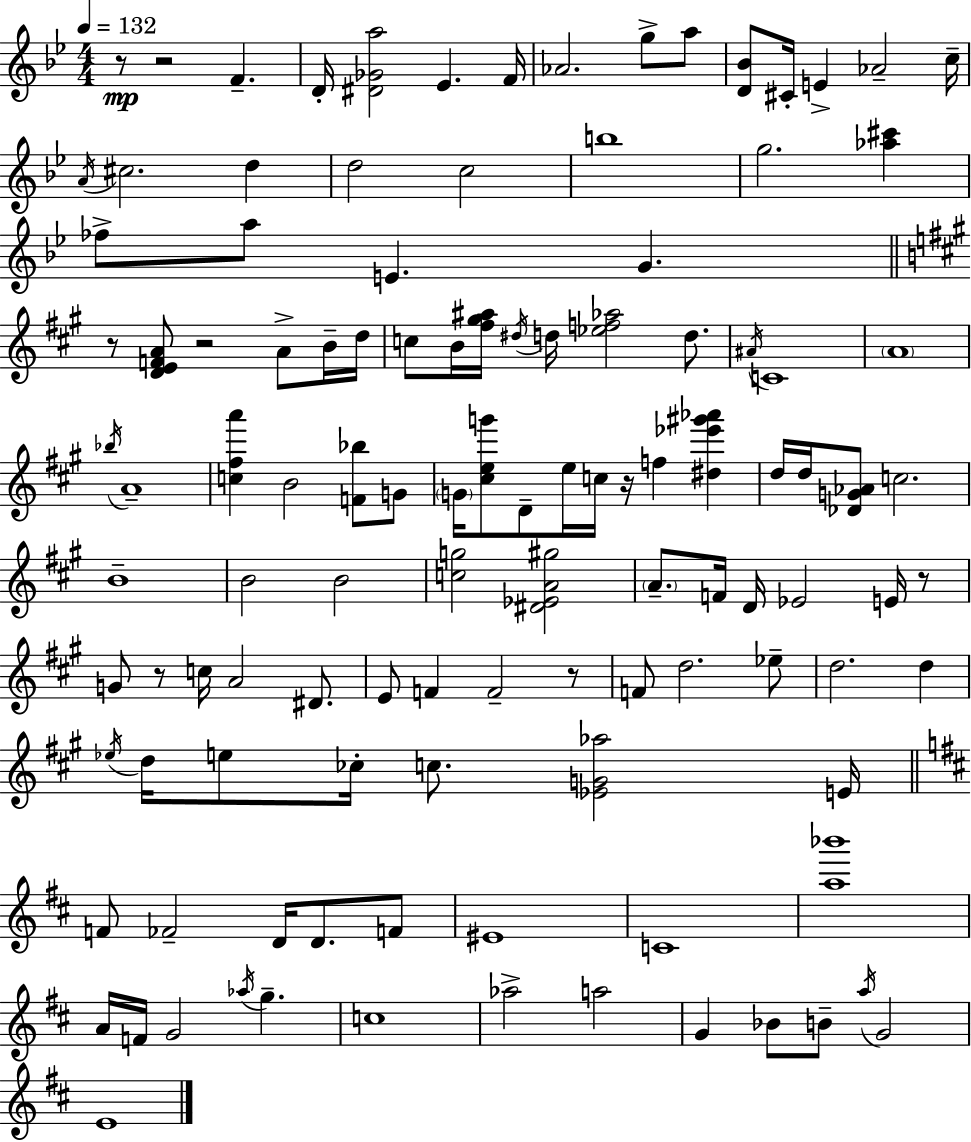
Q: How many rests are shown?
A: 8